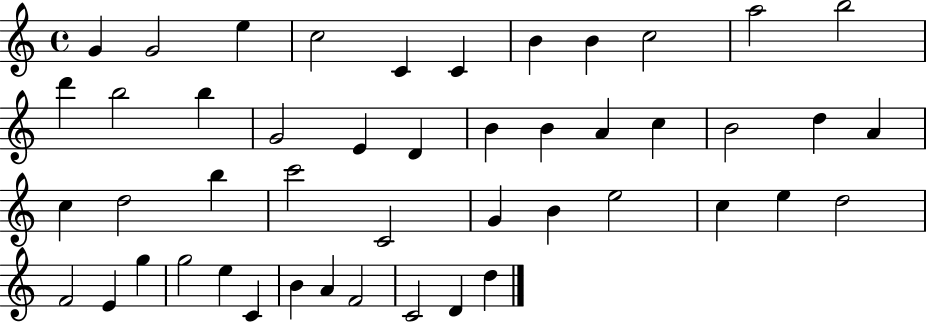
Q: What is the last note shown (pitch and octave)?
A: D5